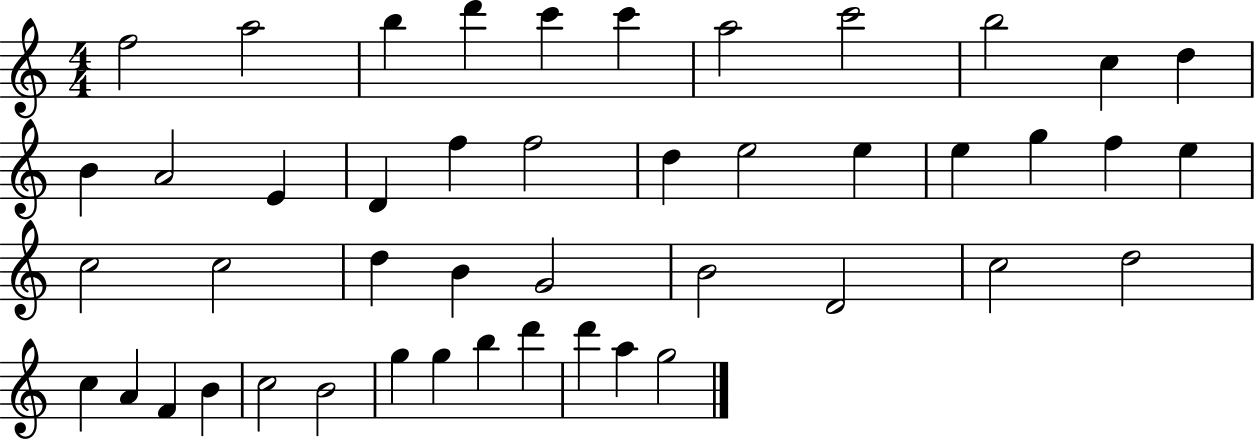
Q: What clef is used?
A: treble